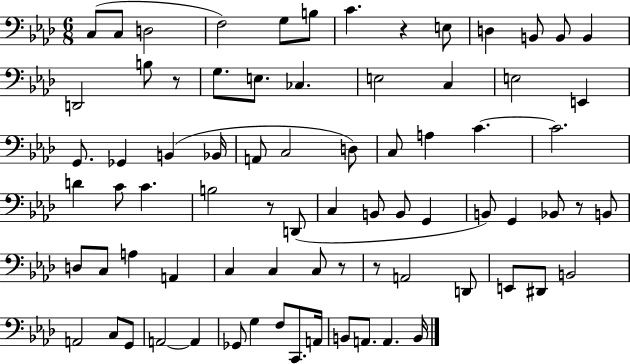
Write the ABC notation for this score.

X:1
T:
M:6/8
L:1/8
K:Ab clef=bass
(C, C, =D,4 | F,4) G, =B, | C3 z2 =E, | =D,2 =B,, =B,, =B,,2 |
=D,,4 =B, z | G,3/2 =E,3/2 _C,3 | =E,4 C,2 | =E,4 =E,,2 |
G,,3/2 _G,,2 (=B,,2 _B,,/2 | =A,, C,4 =D,) | C, =A,2 C3- | C6 |
=D2 C C3 | =B,4 z (=D,, | C,2 =B,, =B,, G,,2 | =B,,) G,,2 _B,, z =B,, |
=D, C, =A,2 =A,,2 | C,2 C,2 C, z | z =A,,4 =D,, | =E,, ^D,, =B,,4 |
=A,,4 C, G,, | =A,,4- =A,,2 | _G,, =G,2 F, C,,3/2 =A,,/2 | =B,, =A,,3/2 =A,,3 =B,,/2 |]